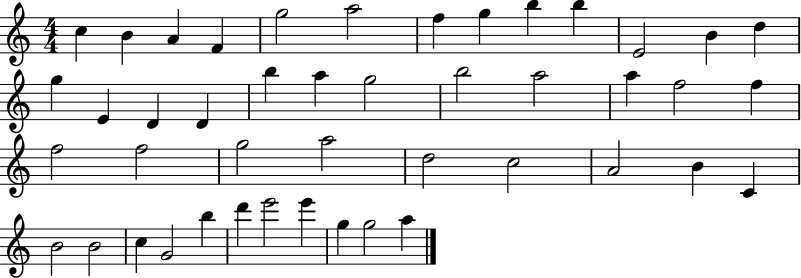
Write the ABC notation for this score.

X:1
T:
M:4/4
L:1/8
K:C
c2 B2 A2 F2 | g4 a4 | f2 g2 b2 b2 | E4 B2 d2 |
g2 E2 D2 D2 | b2 a2 g4 | b4 a4 | a2 f4 f2 |
f4 f4 | g4 a4 | d4 c4 | A4 B2 C2 |
B4 B4 | c2 G4 b2 | d'2 e'4 e'2 | g2 g4 a2 |]